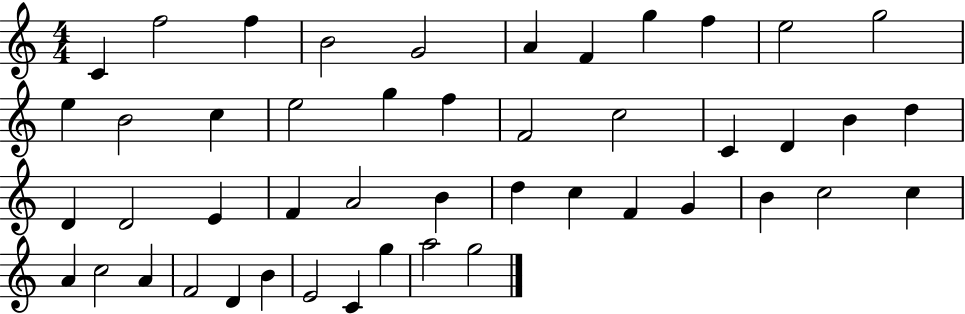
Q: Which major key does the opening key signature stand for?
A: C major